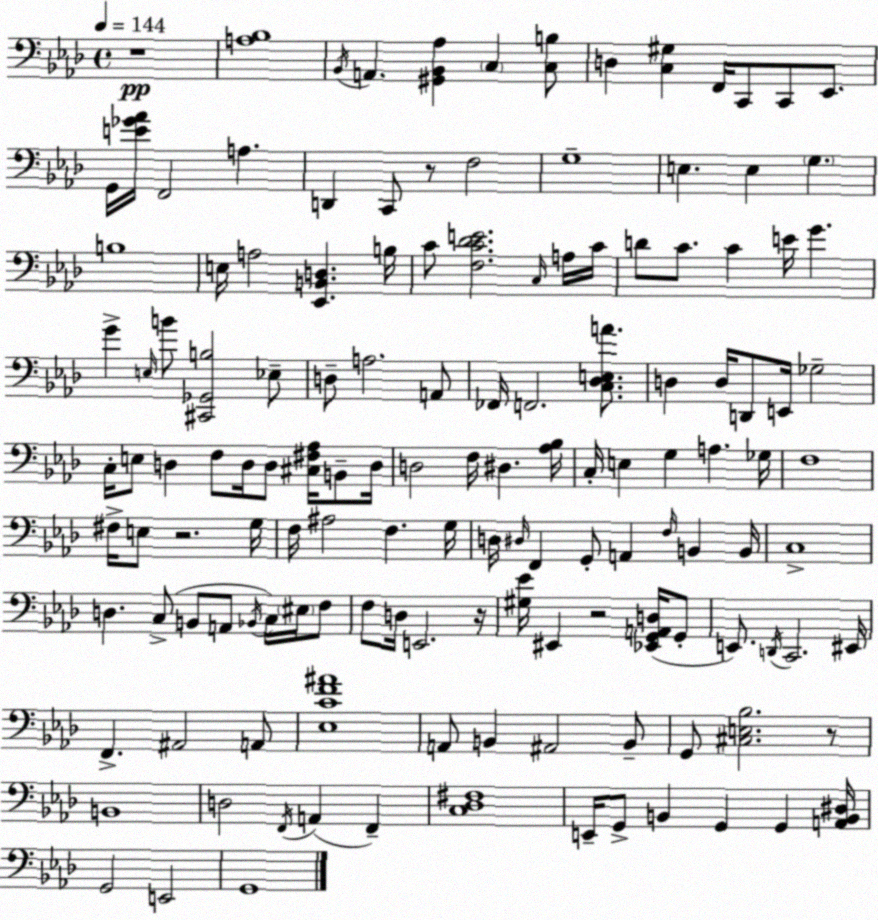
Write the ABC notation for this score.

X:1
T:
M:C
L:1/8
Q:1/4=144
K:Ab clef=bass
!pp!z8 | [=A,B,]8 | {/B,,/2} =A,,3 [^G,,B,,_A,]2 C,2 [C,=B,] | =D,2 [C,^G,]2 F,,/2 C,, C,, E,,3/2 |
G,,/2 [=E_GA]/2 F,,4 =A,3 | =D,,2 C,, z F,4 | !tenuto!G,8 | =E,3 =E,2 G,3 |
=B,8 | =E,/2 =A,4 [_E,,=B,,=D,]3 =B,/2 | C [F,CD=E]6 {C,/2} =A,/2 C/2 | =D C3/2 C2 =E/2 G3 |
!accent!G2 {=E,/2} =B [^C,,_G,,=B,]4 !tenuto!_E, | !tenuto!=D, =A,6 =A,, | _F,,/2 =F,,6 [C,D,=E,=A]3/2 | =D,2 =D,/2 =D,, =E,,/2 !tenuto!_G,4 |
.C,/2 =E, =D,2 F, =D,/2 =D, [^C,^F,A,]/2 !tenuto!=B,, =D,/2 | =D,4 F,/2 ^D,3 [A,B,]/2 | .C,/2 =E,2 G,2 =A,3 _G,/2 | F,8 |
!accent!^F,/2 =E, z6 G,/2 | F,/2 ^A,4 F,3 G,/2 | =D,/2 {^D,/2} F,,2 .G,, =A,,2 {F,/2} =B,,2 =B,,/2 | !accent!C,8 |
=D,3 (!accent!C, =B,, =A,, {/_B,,/2} C,/2) ^E,/2 F, | F, =D,/2 =E,,6 z/2 | [^G,E]/2 ^E,,2 z4 ([_E,,=G,,=A,,=D,]/2 .=G,, | =E,,3/2) {/=D,,/2} C,,6 ^E,,/2 |
!accent!F,,3 ^A,,4 =A,, | [E,CF^A]8 | =A,, =B,,2 ^A,,4 !tenuto!=B,, | G,, [^C,=E,B,]6 z |
=B,,8 | =D,4 {/F,,/2} (=A,,2 !tenuto!F,,2) | [C,D,^F,]8 | !tenuto!=E,,/2 !accent!G,, =B,,2 G,,2 G,,2 [=A,,=B,,^D,]/2 |
G,,4 =E,,4 | G,,8 |]